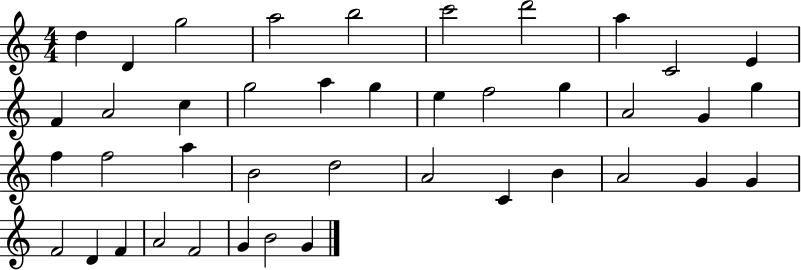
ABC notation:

X:1
T:
M:4/4
L:1/8
K:C
d2 D2 g4 | a4 b4 | c'4 d'4 | a2 C4 E2 |
F2 A4 c2 | g4 a2 g2 | e2 f4 g2 | A4 G2 g2 |
f2 f4 a2 | B4 d4 | A4 C2 B2 | A4 G2 G2 |
F4 D2 F2 | A4 F4 | G2 B4 G2 |]